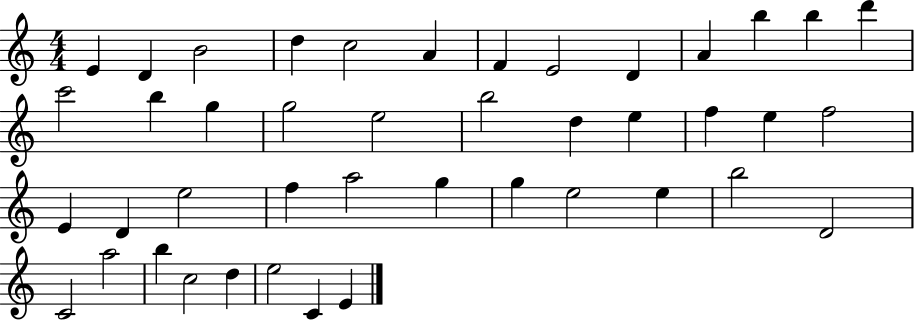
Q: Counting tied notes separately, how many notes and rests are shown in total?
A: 43